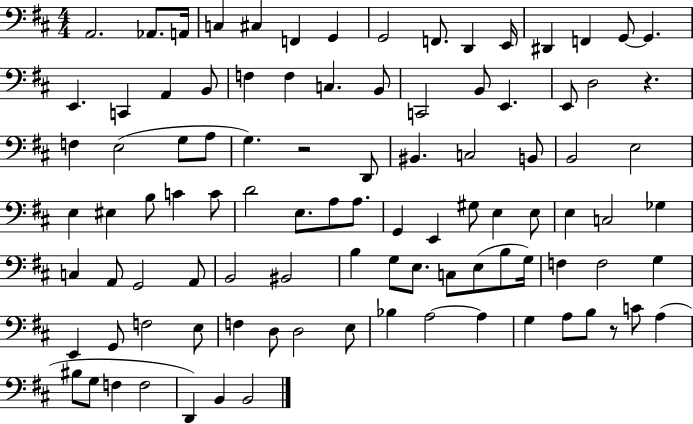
X:1
T:
M:4/4
L:1/8
K:D clef=bass
A,,6 _A,,3/2 =A,,/2 | =C,2 ^C,2 =F,,2 G,,2 | G,,4 =F,,3/2 D,,2 E,,/2 | ^D,,2 =F,,2 G,,- G,,3 |
E,,3 =C,,2 A,,2 B,, | =F,2 =F,2 =C,3 B,, | =C,,4 B,, E,,3 | E,, D,4 z3 |
=F,2 (E,4 G, A, | G,3) z4 D,, | ^B,,3 =C,4 =B,, | B,,4 E,4 |
E,2 ^E,2 B, =C2 =C | D4 E,3/2 A, A,3/2 | G,,2 E,,2 ^G, E,2 E, | E,2 =C,4 _G,2 |
=C,2 A,, G,,4 A,, | B,,4 ^B,,4 | B,2 G, E,3/2 =C, (E, B, G,/2) | =F,2 =F,4 G,2 |
E,,2 G,, =F,4 E, | =F,2 D, D,4 E, | _B,2 A,4- A,2 | G,2 A, B, z =C (A,2 |
^B, G, =F,2 =F,4 | D,,2) B,,2 B,,4 |]